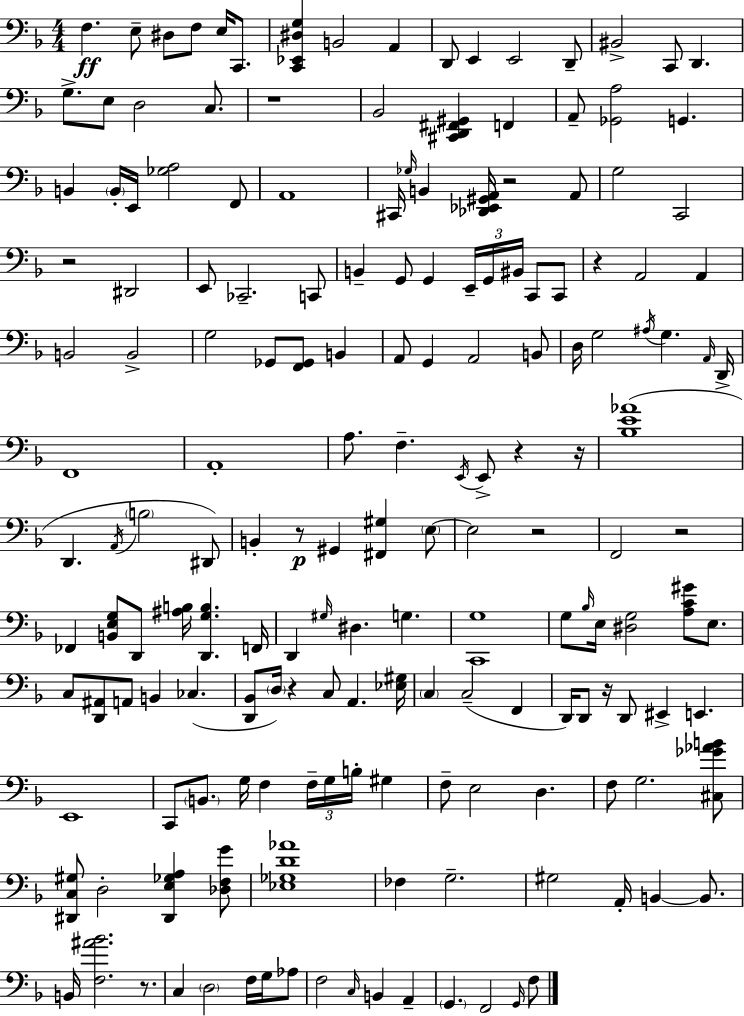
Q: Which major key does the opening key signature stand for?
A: F major